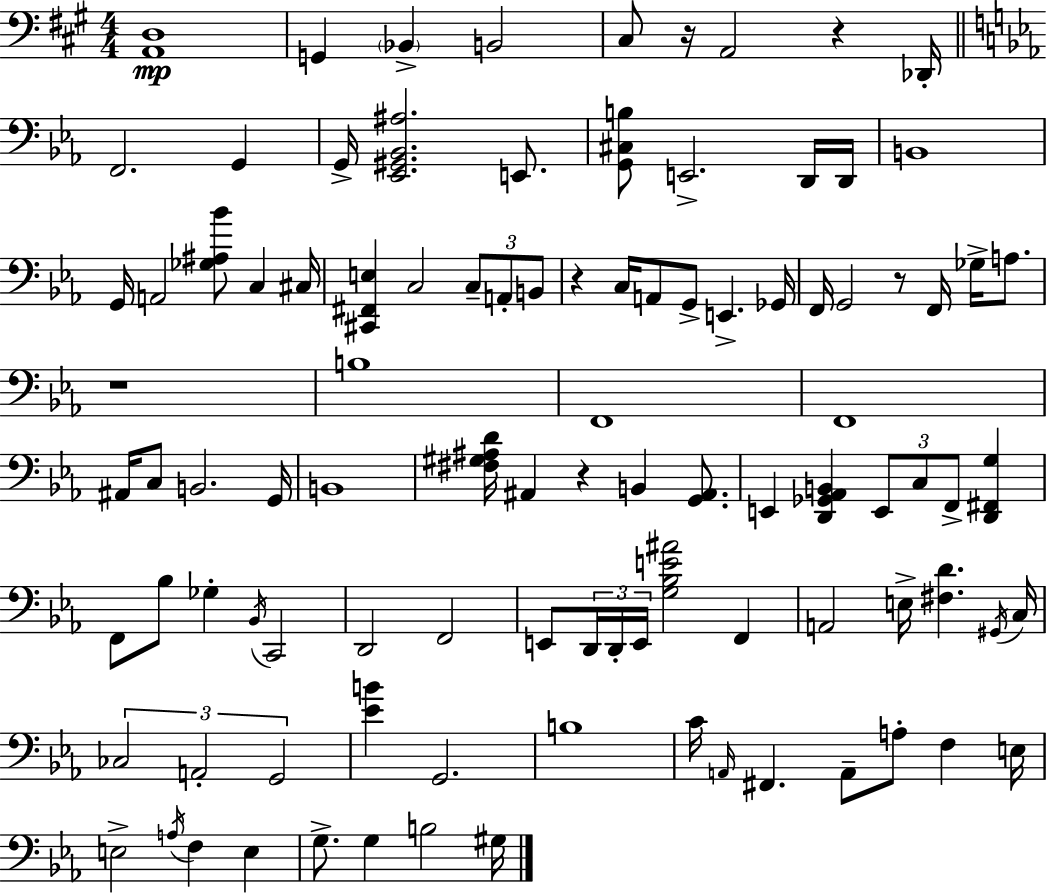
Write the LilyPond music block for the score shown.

{
  \clef bass
  \numericTimeSignature
  \time 4/4
  \key a \major
  <a, d>1\mp | g,4 \parenthesize bes,4-> b,2 | cis8 r16 a,2 r4 des,16-. | \bar "||" \break \key c \minor f,2. g,4 | g,16-> <ees, gis, bes, ais>2. e,8. | <g, cis b>8 e,2.-> d,16 d,16 | b,1 | \break g,16 a,2 <ges ais bes'>8 c4 cis16 | <cis, fis, e>4 c2 \tuplet 3/2 { c8-- a,8-. b,8 } | r4 c16 a,8 g,8-> e,4.-> ges,16 | f,16 g,2 r8 f,16 ges16-> a8. | \break r1 | b1 | f,1 | f,1 | \break ais,16 c8 b,2. g,16 | b,1 | <fis gis ais d'>16 ais,4 r4 b,4 <g, ais,>8. | e,4 <d, ges, aes, b,>4 \tuplet 3/2 { e,8 c8 f,8-> } <d, fis, g>4 | \break f,8 bes8 ges4-. \acciaccatura { bes,16 } c,2 | d,2 f,2 | e,8 \tuplet 3/2 { d,16 d,16-. e,16 } <g bes e' ais'>2 f,4 | a,2 e16-> <fis d'>4. \acciaccatura { gis,16 } c16 | \break \tuplet 3/2 { ces2 a,2-. g,2 } | <ees' b'>4 g,2. | b1 | c'16 \grace { a,16 } fis,4. a,8-- a8-. f4 e16 | \break e2-> \acciaccatura { a16 } f4 e4 | g8.-> g4 b2 gis16 | \bar "|."
}